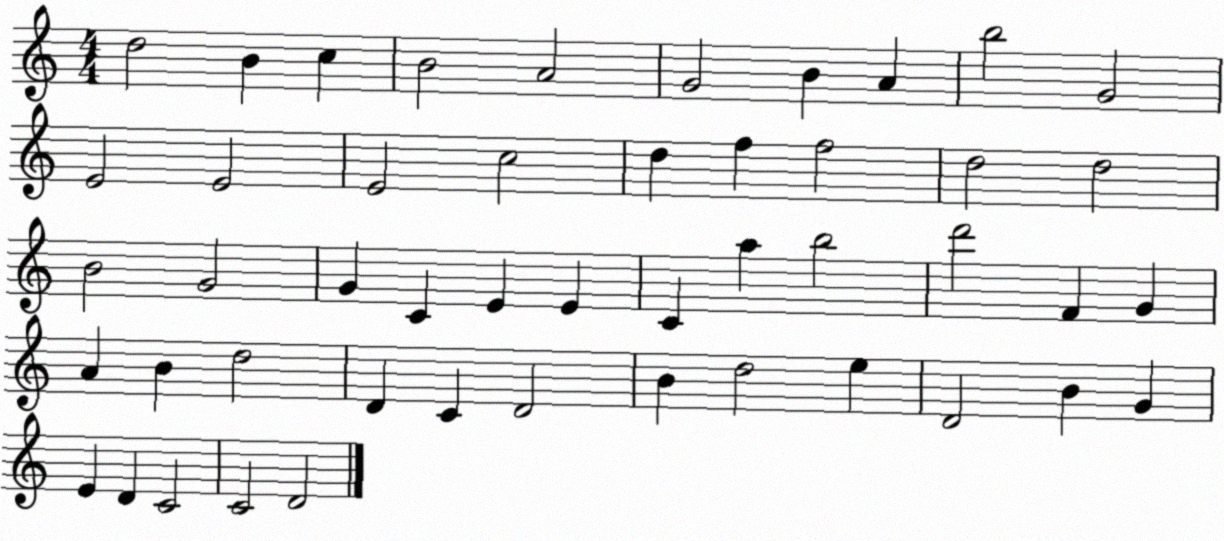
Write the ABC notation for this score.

X:1
T:
M:4/4
L:1/8
K:C
d4 B2 c2 | B4 A4 | G4 B2 A2 | b4 G4 |
E4 E4 | E4 c4 | d2 f2 f4 | d4 d4 |
B4 G4 | G2 C2 E2 E2 | C2 a2 b4 | d'4 F2 G2 |
A2 B2 d4 | D2 C2 D4 | B2 d4 e2 | D4 B2 G2 |
E2 D2 C4 | C4 D4 |]